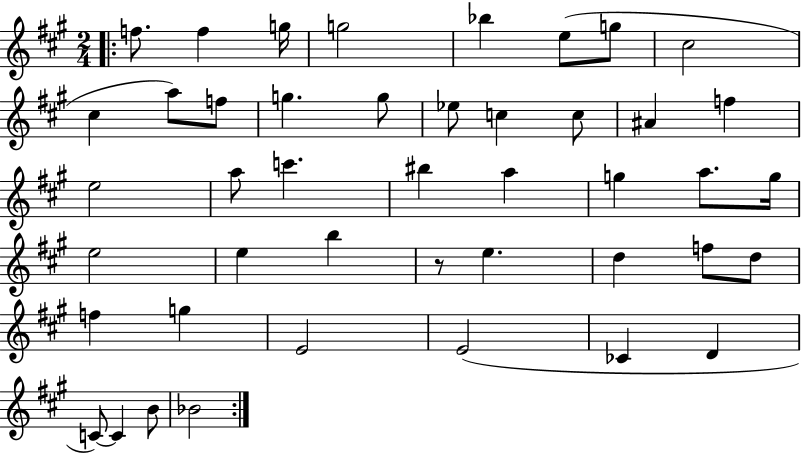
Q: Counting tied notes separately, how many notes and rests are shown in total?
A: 44